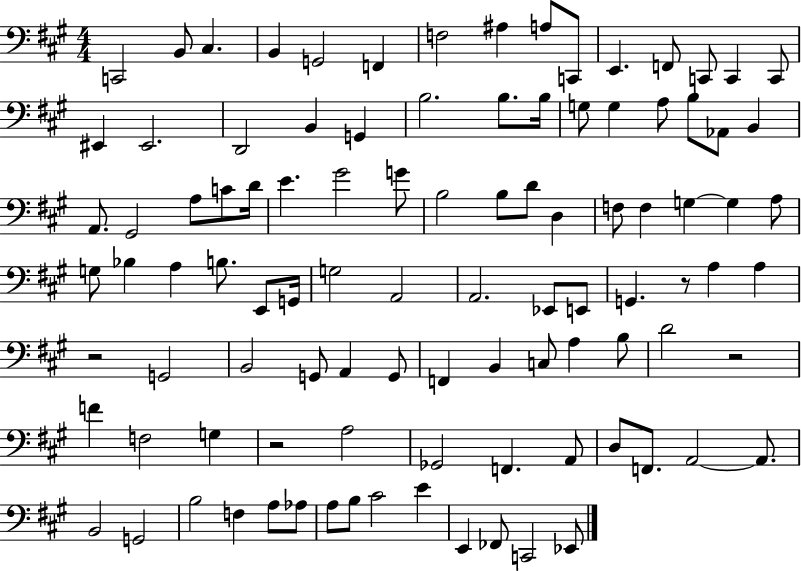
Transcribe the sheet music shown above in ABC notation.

X:1
T:
M:4/4
L:1/8
K:A clef=bass
=C,,4 B,, ^C,3 | B,,2 =G,,4 =F,,2 | =F,4 ^A,2 =A, =C,, | E,,3 =F,, =C,, =C,,2 =C,, |
^E,,2 ^E,,6 | D,,4 B,,2 =G,,2 | B,6 B,3/2 B,/2 | =G, =G,2 A, B, _A,, B,,2 |
A,,3/2 G,,4 A, =C D/2 | E3 G4 =G | B,4 B, D D,2 | =F, =F,2 =G,2- =G,2 A, |
=G, _B,2 A,2 =B,3/2 E,, =G,,/2 | =G,4 A,,4 | A,,6 _E,, =E,, | =G,,3 z A,2 A,2 |
z4 =G,,4 | B,,4 =G,, A,,2 =G,, | =F,,2 B,,2 =C, A,2 B, | D4 z4 |
=F2 =F,4 =G,2 | z4 A,4 | _G,,4 =F,,3 A,, | D, =F,,3/2 A,,4- A,,3/2 |
B,,4 =G,,4 | B,4 =F,2 A, _A, | A, B, C4 E2 | E,,2 _F,, =C,,4 _E,, |]